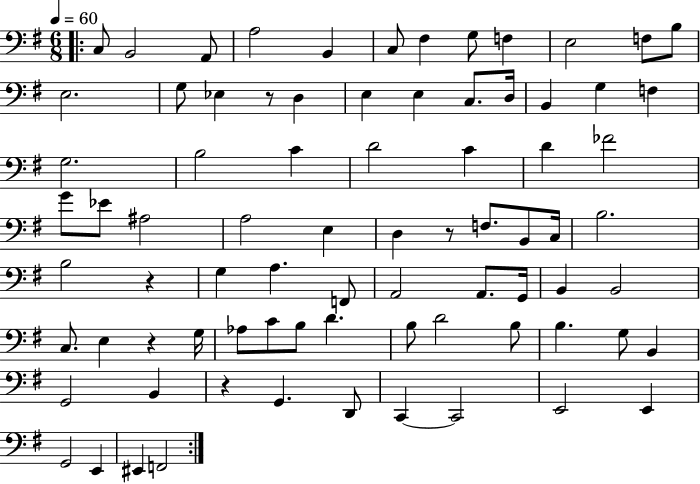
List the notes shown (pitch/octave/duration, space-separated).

C3/e B2/h A2/e A3/h B2/q C3/e F#3/q G3/e F3/q E3/h F3/e B3/e E3/h. G3/e Eb3/q R/e D3/q E3/q E3/q C3/e. D3/s B2/q G3/q F3/q G3/h. B3/h C4/q D4/h C4/q D4/q Fb4/h G4/e Eb4/e A#3/h A3/h E3/q D3/q R/e F3/e. B2/e C3/s B3/h. B3/h R/q G3/q A3/q. F2/e A2/h A2/e. G2/s B2/q B2/h C3/e. E3/q R/q G3/s Ab3/e C4/e B3/e D4/q. B3/e D4/h B3/e B3/q. G3/e B2/q G2/h B2/q R/q G2/q. D2/e C2/q C2/h E2/h E2/q G2/h E2/q E#2/q F2/h